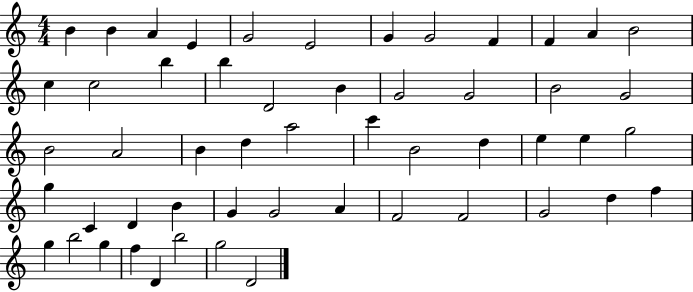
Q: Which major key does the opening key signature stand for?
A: C major